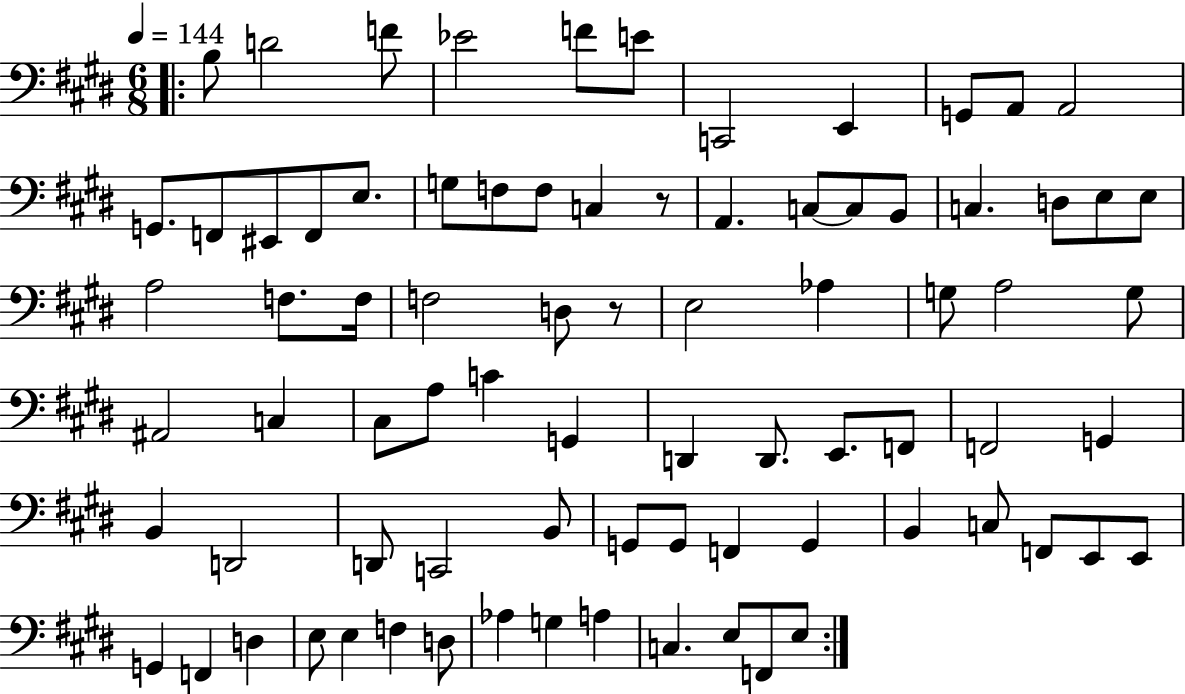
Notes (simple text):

B3/e D4/h F4/e Eb4/h F4/e E4/e C2/h E2/q G2/e A2/e A2/h G2/e. F2/e E#2/e F2/e E3/e. G3/e F3/e F3/e C3/q R/e A2/q. C3/e C3/e B2/e C3/q. D3/e E3/e E3/e A3/h F3/e. F3/s F3/h D3/e R/e E3/h Ab3/q G3/e A3/h G3/e A#2/h C3/q C#3/e A3/e C4/q G2/q D2/q D2/e. E2/e. F2/e F2/h G2/q B2/q D2/h D2/e C2/h B2/e G2/e G2/e F2/q G2/q B2/q C3/e F2/e E2/e E2/e G2/q F2/q D3/q E3/e E3/q F3/q D3/e Ab3/q G3/q A3/q C3/q. E3/e F2/e E3/e